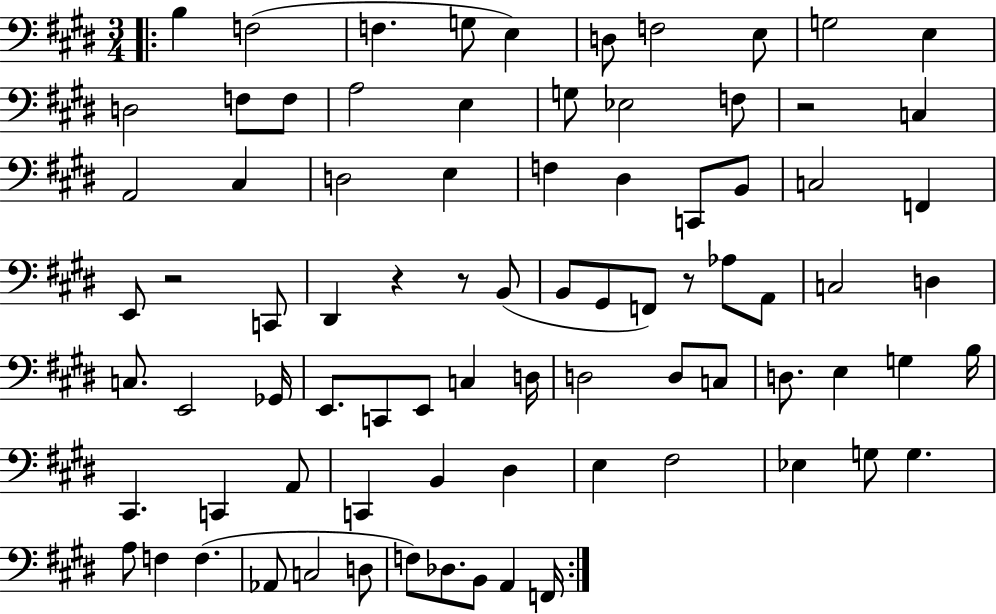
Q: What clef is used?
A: bass